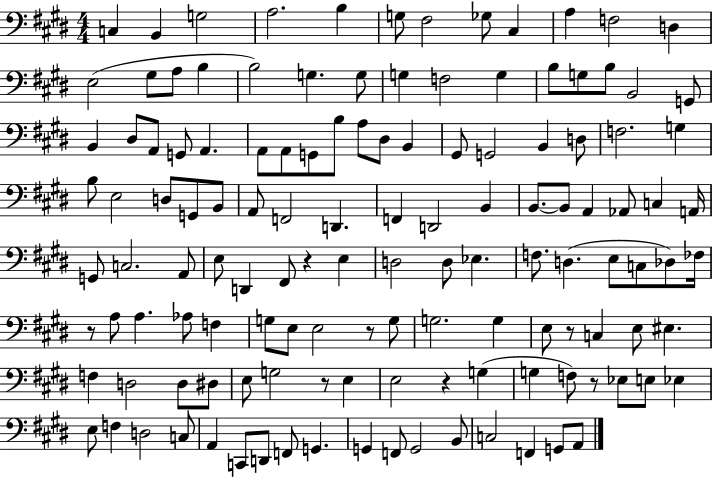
C3/q B2/q G3/h A3/h. B3/q G3/e F#3/h Gb3/e C#3/q A3/q F3/h D3/q E3/h G#3/e A3/e B3/q B3/h G3/q. G3/e G3/q F3/h G3/q B3/e G3/e B3/e B2/h G2/e B2/q D#3/e A2/e G2/e A2/q. A2/e A2/e G2/e B3/e A3/e D#3/e B2/q G#2/e G2/h B2/q D3/e F3/h. G3/q B3/e E3/h D3/e G2/e B2/e A2/e F2/h D2/q. F2/q D2/h B2/q B2/e. B2/e A2/q Ab2/e C3/q A2/s G2/e C3/h. A2/e E3/e D2/q F#2/e R/q E3/q D3/h D3/e Eb3/q. F3/e. D3/q. E3/e C3/e Db3/e Fb3/s R/e A3/e A3/q. Ab3/e F3/q G3/e E3/e E3/h R/e G3/e G3/h. G3/q E3/e R/e C3/q E3/e E#3/q. F3/q D3/h D3/e D#3/e E3/e G3/h R/e E3/q E3/h R/q G3/q G3/q F3/e R/e Eb3/e E3/e Eb3/q E3/e F3/q D3/h C3/e A2/q C2/e D2/e F2/e G2/q. G2/q F2/e G2/h B2/e C3/h F2/q G2/e A2/e